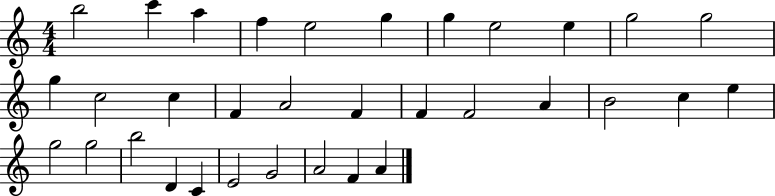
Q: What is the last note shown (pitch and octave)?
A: A4